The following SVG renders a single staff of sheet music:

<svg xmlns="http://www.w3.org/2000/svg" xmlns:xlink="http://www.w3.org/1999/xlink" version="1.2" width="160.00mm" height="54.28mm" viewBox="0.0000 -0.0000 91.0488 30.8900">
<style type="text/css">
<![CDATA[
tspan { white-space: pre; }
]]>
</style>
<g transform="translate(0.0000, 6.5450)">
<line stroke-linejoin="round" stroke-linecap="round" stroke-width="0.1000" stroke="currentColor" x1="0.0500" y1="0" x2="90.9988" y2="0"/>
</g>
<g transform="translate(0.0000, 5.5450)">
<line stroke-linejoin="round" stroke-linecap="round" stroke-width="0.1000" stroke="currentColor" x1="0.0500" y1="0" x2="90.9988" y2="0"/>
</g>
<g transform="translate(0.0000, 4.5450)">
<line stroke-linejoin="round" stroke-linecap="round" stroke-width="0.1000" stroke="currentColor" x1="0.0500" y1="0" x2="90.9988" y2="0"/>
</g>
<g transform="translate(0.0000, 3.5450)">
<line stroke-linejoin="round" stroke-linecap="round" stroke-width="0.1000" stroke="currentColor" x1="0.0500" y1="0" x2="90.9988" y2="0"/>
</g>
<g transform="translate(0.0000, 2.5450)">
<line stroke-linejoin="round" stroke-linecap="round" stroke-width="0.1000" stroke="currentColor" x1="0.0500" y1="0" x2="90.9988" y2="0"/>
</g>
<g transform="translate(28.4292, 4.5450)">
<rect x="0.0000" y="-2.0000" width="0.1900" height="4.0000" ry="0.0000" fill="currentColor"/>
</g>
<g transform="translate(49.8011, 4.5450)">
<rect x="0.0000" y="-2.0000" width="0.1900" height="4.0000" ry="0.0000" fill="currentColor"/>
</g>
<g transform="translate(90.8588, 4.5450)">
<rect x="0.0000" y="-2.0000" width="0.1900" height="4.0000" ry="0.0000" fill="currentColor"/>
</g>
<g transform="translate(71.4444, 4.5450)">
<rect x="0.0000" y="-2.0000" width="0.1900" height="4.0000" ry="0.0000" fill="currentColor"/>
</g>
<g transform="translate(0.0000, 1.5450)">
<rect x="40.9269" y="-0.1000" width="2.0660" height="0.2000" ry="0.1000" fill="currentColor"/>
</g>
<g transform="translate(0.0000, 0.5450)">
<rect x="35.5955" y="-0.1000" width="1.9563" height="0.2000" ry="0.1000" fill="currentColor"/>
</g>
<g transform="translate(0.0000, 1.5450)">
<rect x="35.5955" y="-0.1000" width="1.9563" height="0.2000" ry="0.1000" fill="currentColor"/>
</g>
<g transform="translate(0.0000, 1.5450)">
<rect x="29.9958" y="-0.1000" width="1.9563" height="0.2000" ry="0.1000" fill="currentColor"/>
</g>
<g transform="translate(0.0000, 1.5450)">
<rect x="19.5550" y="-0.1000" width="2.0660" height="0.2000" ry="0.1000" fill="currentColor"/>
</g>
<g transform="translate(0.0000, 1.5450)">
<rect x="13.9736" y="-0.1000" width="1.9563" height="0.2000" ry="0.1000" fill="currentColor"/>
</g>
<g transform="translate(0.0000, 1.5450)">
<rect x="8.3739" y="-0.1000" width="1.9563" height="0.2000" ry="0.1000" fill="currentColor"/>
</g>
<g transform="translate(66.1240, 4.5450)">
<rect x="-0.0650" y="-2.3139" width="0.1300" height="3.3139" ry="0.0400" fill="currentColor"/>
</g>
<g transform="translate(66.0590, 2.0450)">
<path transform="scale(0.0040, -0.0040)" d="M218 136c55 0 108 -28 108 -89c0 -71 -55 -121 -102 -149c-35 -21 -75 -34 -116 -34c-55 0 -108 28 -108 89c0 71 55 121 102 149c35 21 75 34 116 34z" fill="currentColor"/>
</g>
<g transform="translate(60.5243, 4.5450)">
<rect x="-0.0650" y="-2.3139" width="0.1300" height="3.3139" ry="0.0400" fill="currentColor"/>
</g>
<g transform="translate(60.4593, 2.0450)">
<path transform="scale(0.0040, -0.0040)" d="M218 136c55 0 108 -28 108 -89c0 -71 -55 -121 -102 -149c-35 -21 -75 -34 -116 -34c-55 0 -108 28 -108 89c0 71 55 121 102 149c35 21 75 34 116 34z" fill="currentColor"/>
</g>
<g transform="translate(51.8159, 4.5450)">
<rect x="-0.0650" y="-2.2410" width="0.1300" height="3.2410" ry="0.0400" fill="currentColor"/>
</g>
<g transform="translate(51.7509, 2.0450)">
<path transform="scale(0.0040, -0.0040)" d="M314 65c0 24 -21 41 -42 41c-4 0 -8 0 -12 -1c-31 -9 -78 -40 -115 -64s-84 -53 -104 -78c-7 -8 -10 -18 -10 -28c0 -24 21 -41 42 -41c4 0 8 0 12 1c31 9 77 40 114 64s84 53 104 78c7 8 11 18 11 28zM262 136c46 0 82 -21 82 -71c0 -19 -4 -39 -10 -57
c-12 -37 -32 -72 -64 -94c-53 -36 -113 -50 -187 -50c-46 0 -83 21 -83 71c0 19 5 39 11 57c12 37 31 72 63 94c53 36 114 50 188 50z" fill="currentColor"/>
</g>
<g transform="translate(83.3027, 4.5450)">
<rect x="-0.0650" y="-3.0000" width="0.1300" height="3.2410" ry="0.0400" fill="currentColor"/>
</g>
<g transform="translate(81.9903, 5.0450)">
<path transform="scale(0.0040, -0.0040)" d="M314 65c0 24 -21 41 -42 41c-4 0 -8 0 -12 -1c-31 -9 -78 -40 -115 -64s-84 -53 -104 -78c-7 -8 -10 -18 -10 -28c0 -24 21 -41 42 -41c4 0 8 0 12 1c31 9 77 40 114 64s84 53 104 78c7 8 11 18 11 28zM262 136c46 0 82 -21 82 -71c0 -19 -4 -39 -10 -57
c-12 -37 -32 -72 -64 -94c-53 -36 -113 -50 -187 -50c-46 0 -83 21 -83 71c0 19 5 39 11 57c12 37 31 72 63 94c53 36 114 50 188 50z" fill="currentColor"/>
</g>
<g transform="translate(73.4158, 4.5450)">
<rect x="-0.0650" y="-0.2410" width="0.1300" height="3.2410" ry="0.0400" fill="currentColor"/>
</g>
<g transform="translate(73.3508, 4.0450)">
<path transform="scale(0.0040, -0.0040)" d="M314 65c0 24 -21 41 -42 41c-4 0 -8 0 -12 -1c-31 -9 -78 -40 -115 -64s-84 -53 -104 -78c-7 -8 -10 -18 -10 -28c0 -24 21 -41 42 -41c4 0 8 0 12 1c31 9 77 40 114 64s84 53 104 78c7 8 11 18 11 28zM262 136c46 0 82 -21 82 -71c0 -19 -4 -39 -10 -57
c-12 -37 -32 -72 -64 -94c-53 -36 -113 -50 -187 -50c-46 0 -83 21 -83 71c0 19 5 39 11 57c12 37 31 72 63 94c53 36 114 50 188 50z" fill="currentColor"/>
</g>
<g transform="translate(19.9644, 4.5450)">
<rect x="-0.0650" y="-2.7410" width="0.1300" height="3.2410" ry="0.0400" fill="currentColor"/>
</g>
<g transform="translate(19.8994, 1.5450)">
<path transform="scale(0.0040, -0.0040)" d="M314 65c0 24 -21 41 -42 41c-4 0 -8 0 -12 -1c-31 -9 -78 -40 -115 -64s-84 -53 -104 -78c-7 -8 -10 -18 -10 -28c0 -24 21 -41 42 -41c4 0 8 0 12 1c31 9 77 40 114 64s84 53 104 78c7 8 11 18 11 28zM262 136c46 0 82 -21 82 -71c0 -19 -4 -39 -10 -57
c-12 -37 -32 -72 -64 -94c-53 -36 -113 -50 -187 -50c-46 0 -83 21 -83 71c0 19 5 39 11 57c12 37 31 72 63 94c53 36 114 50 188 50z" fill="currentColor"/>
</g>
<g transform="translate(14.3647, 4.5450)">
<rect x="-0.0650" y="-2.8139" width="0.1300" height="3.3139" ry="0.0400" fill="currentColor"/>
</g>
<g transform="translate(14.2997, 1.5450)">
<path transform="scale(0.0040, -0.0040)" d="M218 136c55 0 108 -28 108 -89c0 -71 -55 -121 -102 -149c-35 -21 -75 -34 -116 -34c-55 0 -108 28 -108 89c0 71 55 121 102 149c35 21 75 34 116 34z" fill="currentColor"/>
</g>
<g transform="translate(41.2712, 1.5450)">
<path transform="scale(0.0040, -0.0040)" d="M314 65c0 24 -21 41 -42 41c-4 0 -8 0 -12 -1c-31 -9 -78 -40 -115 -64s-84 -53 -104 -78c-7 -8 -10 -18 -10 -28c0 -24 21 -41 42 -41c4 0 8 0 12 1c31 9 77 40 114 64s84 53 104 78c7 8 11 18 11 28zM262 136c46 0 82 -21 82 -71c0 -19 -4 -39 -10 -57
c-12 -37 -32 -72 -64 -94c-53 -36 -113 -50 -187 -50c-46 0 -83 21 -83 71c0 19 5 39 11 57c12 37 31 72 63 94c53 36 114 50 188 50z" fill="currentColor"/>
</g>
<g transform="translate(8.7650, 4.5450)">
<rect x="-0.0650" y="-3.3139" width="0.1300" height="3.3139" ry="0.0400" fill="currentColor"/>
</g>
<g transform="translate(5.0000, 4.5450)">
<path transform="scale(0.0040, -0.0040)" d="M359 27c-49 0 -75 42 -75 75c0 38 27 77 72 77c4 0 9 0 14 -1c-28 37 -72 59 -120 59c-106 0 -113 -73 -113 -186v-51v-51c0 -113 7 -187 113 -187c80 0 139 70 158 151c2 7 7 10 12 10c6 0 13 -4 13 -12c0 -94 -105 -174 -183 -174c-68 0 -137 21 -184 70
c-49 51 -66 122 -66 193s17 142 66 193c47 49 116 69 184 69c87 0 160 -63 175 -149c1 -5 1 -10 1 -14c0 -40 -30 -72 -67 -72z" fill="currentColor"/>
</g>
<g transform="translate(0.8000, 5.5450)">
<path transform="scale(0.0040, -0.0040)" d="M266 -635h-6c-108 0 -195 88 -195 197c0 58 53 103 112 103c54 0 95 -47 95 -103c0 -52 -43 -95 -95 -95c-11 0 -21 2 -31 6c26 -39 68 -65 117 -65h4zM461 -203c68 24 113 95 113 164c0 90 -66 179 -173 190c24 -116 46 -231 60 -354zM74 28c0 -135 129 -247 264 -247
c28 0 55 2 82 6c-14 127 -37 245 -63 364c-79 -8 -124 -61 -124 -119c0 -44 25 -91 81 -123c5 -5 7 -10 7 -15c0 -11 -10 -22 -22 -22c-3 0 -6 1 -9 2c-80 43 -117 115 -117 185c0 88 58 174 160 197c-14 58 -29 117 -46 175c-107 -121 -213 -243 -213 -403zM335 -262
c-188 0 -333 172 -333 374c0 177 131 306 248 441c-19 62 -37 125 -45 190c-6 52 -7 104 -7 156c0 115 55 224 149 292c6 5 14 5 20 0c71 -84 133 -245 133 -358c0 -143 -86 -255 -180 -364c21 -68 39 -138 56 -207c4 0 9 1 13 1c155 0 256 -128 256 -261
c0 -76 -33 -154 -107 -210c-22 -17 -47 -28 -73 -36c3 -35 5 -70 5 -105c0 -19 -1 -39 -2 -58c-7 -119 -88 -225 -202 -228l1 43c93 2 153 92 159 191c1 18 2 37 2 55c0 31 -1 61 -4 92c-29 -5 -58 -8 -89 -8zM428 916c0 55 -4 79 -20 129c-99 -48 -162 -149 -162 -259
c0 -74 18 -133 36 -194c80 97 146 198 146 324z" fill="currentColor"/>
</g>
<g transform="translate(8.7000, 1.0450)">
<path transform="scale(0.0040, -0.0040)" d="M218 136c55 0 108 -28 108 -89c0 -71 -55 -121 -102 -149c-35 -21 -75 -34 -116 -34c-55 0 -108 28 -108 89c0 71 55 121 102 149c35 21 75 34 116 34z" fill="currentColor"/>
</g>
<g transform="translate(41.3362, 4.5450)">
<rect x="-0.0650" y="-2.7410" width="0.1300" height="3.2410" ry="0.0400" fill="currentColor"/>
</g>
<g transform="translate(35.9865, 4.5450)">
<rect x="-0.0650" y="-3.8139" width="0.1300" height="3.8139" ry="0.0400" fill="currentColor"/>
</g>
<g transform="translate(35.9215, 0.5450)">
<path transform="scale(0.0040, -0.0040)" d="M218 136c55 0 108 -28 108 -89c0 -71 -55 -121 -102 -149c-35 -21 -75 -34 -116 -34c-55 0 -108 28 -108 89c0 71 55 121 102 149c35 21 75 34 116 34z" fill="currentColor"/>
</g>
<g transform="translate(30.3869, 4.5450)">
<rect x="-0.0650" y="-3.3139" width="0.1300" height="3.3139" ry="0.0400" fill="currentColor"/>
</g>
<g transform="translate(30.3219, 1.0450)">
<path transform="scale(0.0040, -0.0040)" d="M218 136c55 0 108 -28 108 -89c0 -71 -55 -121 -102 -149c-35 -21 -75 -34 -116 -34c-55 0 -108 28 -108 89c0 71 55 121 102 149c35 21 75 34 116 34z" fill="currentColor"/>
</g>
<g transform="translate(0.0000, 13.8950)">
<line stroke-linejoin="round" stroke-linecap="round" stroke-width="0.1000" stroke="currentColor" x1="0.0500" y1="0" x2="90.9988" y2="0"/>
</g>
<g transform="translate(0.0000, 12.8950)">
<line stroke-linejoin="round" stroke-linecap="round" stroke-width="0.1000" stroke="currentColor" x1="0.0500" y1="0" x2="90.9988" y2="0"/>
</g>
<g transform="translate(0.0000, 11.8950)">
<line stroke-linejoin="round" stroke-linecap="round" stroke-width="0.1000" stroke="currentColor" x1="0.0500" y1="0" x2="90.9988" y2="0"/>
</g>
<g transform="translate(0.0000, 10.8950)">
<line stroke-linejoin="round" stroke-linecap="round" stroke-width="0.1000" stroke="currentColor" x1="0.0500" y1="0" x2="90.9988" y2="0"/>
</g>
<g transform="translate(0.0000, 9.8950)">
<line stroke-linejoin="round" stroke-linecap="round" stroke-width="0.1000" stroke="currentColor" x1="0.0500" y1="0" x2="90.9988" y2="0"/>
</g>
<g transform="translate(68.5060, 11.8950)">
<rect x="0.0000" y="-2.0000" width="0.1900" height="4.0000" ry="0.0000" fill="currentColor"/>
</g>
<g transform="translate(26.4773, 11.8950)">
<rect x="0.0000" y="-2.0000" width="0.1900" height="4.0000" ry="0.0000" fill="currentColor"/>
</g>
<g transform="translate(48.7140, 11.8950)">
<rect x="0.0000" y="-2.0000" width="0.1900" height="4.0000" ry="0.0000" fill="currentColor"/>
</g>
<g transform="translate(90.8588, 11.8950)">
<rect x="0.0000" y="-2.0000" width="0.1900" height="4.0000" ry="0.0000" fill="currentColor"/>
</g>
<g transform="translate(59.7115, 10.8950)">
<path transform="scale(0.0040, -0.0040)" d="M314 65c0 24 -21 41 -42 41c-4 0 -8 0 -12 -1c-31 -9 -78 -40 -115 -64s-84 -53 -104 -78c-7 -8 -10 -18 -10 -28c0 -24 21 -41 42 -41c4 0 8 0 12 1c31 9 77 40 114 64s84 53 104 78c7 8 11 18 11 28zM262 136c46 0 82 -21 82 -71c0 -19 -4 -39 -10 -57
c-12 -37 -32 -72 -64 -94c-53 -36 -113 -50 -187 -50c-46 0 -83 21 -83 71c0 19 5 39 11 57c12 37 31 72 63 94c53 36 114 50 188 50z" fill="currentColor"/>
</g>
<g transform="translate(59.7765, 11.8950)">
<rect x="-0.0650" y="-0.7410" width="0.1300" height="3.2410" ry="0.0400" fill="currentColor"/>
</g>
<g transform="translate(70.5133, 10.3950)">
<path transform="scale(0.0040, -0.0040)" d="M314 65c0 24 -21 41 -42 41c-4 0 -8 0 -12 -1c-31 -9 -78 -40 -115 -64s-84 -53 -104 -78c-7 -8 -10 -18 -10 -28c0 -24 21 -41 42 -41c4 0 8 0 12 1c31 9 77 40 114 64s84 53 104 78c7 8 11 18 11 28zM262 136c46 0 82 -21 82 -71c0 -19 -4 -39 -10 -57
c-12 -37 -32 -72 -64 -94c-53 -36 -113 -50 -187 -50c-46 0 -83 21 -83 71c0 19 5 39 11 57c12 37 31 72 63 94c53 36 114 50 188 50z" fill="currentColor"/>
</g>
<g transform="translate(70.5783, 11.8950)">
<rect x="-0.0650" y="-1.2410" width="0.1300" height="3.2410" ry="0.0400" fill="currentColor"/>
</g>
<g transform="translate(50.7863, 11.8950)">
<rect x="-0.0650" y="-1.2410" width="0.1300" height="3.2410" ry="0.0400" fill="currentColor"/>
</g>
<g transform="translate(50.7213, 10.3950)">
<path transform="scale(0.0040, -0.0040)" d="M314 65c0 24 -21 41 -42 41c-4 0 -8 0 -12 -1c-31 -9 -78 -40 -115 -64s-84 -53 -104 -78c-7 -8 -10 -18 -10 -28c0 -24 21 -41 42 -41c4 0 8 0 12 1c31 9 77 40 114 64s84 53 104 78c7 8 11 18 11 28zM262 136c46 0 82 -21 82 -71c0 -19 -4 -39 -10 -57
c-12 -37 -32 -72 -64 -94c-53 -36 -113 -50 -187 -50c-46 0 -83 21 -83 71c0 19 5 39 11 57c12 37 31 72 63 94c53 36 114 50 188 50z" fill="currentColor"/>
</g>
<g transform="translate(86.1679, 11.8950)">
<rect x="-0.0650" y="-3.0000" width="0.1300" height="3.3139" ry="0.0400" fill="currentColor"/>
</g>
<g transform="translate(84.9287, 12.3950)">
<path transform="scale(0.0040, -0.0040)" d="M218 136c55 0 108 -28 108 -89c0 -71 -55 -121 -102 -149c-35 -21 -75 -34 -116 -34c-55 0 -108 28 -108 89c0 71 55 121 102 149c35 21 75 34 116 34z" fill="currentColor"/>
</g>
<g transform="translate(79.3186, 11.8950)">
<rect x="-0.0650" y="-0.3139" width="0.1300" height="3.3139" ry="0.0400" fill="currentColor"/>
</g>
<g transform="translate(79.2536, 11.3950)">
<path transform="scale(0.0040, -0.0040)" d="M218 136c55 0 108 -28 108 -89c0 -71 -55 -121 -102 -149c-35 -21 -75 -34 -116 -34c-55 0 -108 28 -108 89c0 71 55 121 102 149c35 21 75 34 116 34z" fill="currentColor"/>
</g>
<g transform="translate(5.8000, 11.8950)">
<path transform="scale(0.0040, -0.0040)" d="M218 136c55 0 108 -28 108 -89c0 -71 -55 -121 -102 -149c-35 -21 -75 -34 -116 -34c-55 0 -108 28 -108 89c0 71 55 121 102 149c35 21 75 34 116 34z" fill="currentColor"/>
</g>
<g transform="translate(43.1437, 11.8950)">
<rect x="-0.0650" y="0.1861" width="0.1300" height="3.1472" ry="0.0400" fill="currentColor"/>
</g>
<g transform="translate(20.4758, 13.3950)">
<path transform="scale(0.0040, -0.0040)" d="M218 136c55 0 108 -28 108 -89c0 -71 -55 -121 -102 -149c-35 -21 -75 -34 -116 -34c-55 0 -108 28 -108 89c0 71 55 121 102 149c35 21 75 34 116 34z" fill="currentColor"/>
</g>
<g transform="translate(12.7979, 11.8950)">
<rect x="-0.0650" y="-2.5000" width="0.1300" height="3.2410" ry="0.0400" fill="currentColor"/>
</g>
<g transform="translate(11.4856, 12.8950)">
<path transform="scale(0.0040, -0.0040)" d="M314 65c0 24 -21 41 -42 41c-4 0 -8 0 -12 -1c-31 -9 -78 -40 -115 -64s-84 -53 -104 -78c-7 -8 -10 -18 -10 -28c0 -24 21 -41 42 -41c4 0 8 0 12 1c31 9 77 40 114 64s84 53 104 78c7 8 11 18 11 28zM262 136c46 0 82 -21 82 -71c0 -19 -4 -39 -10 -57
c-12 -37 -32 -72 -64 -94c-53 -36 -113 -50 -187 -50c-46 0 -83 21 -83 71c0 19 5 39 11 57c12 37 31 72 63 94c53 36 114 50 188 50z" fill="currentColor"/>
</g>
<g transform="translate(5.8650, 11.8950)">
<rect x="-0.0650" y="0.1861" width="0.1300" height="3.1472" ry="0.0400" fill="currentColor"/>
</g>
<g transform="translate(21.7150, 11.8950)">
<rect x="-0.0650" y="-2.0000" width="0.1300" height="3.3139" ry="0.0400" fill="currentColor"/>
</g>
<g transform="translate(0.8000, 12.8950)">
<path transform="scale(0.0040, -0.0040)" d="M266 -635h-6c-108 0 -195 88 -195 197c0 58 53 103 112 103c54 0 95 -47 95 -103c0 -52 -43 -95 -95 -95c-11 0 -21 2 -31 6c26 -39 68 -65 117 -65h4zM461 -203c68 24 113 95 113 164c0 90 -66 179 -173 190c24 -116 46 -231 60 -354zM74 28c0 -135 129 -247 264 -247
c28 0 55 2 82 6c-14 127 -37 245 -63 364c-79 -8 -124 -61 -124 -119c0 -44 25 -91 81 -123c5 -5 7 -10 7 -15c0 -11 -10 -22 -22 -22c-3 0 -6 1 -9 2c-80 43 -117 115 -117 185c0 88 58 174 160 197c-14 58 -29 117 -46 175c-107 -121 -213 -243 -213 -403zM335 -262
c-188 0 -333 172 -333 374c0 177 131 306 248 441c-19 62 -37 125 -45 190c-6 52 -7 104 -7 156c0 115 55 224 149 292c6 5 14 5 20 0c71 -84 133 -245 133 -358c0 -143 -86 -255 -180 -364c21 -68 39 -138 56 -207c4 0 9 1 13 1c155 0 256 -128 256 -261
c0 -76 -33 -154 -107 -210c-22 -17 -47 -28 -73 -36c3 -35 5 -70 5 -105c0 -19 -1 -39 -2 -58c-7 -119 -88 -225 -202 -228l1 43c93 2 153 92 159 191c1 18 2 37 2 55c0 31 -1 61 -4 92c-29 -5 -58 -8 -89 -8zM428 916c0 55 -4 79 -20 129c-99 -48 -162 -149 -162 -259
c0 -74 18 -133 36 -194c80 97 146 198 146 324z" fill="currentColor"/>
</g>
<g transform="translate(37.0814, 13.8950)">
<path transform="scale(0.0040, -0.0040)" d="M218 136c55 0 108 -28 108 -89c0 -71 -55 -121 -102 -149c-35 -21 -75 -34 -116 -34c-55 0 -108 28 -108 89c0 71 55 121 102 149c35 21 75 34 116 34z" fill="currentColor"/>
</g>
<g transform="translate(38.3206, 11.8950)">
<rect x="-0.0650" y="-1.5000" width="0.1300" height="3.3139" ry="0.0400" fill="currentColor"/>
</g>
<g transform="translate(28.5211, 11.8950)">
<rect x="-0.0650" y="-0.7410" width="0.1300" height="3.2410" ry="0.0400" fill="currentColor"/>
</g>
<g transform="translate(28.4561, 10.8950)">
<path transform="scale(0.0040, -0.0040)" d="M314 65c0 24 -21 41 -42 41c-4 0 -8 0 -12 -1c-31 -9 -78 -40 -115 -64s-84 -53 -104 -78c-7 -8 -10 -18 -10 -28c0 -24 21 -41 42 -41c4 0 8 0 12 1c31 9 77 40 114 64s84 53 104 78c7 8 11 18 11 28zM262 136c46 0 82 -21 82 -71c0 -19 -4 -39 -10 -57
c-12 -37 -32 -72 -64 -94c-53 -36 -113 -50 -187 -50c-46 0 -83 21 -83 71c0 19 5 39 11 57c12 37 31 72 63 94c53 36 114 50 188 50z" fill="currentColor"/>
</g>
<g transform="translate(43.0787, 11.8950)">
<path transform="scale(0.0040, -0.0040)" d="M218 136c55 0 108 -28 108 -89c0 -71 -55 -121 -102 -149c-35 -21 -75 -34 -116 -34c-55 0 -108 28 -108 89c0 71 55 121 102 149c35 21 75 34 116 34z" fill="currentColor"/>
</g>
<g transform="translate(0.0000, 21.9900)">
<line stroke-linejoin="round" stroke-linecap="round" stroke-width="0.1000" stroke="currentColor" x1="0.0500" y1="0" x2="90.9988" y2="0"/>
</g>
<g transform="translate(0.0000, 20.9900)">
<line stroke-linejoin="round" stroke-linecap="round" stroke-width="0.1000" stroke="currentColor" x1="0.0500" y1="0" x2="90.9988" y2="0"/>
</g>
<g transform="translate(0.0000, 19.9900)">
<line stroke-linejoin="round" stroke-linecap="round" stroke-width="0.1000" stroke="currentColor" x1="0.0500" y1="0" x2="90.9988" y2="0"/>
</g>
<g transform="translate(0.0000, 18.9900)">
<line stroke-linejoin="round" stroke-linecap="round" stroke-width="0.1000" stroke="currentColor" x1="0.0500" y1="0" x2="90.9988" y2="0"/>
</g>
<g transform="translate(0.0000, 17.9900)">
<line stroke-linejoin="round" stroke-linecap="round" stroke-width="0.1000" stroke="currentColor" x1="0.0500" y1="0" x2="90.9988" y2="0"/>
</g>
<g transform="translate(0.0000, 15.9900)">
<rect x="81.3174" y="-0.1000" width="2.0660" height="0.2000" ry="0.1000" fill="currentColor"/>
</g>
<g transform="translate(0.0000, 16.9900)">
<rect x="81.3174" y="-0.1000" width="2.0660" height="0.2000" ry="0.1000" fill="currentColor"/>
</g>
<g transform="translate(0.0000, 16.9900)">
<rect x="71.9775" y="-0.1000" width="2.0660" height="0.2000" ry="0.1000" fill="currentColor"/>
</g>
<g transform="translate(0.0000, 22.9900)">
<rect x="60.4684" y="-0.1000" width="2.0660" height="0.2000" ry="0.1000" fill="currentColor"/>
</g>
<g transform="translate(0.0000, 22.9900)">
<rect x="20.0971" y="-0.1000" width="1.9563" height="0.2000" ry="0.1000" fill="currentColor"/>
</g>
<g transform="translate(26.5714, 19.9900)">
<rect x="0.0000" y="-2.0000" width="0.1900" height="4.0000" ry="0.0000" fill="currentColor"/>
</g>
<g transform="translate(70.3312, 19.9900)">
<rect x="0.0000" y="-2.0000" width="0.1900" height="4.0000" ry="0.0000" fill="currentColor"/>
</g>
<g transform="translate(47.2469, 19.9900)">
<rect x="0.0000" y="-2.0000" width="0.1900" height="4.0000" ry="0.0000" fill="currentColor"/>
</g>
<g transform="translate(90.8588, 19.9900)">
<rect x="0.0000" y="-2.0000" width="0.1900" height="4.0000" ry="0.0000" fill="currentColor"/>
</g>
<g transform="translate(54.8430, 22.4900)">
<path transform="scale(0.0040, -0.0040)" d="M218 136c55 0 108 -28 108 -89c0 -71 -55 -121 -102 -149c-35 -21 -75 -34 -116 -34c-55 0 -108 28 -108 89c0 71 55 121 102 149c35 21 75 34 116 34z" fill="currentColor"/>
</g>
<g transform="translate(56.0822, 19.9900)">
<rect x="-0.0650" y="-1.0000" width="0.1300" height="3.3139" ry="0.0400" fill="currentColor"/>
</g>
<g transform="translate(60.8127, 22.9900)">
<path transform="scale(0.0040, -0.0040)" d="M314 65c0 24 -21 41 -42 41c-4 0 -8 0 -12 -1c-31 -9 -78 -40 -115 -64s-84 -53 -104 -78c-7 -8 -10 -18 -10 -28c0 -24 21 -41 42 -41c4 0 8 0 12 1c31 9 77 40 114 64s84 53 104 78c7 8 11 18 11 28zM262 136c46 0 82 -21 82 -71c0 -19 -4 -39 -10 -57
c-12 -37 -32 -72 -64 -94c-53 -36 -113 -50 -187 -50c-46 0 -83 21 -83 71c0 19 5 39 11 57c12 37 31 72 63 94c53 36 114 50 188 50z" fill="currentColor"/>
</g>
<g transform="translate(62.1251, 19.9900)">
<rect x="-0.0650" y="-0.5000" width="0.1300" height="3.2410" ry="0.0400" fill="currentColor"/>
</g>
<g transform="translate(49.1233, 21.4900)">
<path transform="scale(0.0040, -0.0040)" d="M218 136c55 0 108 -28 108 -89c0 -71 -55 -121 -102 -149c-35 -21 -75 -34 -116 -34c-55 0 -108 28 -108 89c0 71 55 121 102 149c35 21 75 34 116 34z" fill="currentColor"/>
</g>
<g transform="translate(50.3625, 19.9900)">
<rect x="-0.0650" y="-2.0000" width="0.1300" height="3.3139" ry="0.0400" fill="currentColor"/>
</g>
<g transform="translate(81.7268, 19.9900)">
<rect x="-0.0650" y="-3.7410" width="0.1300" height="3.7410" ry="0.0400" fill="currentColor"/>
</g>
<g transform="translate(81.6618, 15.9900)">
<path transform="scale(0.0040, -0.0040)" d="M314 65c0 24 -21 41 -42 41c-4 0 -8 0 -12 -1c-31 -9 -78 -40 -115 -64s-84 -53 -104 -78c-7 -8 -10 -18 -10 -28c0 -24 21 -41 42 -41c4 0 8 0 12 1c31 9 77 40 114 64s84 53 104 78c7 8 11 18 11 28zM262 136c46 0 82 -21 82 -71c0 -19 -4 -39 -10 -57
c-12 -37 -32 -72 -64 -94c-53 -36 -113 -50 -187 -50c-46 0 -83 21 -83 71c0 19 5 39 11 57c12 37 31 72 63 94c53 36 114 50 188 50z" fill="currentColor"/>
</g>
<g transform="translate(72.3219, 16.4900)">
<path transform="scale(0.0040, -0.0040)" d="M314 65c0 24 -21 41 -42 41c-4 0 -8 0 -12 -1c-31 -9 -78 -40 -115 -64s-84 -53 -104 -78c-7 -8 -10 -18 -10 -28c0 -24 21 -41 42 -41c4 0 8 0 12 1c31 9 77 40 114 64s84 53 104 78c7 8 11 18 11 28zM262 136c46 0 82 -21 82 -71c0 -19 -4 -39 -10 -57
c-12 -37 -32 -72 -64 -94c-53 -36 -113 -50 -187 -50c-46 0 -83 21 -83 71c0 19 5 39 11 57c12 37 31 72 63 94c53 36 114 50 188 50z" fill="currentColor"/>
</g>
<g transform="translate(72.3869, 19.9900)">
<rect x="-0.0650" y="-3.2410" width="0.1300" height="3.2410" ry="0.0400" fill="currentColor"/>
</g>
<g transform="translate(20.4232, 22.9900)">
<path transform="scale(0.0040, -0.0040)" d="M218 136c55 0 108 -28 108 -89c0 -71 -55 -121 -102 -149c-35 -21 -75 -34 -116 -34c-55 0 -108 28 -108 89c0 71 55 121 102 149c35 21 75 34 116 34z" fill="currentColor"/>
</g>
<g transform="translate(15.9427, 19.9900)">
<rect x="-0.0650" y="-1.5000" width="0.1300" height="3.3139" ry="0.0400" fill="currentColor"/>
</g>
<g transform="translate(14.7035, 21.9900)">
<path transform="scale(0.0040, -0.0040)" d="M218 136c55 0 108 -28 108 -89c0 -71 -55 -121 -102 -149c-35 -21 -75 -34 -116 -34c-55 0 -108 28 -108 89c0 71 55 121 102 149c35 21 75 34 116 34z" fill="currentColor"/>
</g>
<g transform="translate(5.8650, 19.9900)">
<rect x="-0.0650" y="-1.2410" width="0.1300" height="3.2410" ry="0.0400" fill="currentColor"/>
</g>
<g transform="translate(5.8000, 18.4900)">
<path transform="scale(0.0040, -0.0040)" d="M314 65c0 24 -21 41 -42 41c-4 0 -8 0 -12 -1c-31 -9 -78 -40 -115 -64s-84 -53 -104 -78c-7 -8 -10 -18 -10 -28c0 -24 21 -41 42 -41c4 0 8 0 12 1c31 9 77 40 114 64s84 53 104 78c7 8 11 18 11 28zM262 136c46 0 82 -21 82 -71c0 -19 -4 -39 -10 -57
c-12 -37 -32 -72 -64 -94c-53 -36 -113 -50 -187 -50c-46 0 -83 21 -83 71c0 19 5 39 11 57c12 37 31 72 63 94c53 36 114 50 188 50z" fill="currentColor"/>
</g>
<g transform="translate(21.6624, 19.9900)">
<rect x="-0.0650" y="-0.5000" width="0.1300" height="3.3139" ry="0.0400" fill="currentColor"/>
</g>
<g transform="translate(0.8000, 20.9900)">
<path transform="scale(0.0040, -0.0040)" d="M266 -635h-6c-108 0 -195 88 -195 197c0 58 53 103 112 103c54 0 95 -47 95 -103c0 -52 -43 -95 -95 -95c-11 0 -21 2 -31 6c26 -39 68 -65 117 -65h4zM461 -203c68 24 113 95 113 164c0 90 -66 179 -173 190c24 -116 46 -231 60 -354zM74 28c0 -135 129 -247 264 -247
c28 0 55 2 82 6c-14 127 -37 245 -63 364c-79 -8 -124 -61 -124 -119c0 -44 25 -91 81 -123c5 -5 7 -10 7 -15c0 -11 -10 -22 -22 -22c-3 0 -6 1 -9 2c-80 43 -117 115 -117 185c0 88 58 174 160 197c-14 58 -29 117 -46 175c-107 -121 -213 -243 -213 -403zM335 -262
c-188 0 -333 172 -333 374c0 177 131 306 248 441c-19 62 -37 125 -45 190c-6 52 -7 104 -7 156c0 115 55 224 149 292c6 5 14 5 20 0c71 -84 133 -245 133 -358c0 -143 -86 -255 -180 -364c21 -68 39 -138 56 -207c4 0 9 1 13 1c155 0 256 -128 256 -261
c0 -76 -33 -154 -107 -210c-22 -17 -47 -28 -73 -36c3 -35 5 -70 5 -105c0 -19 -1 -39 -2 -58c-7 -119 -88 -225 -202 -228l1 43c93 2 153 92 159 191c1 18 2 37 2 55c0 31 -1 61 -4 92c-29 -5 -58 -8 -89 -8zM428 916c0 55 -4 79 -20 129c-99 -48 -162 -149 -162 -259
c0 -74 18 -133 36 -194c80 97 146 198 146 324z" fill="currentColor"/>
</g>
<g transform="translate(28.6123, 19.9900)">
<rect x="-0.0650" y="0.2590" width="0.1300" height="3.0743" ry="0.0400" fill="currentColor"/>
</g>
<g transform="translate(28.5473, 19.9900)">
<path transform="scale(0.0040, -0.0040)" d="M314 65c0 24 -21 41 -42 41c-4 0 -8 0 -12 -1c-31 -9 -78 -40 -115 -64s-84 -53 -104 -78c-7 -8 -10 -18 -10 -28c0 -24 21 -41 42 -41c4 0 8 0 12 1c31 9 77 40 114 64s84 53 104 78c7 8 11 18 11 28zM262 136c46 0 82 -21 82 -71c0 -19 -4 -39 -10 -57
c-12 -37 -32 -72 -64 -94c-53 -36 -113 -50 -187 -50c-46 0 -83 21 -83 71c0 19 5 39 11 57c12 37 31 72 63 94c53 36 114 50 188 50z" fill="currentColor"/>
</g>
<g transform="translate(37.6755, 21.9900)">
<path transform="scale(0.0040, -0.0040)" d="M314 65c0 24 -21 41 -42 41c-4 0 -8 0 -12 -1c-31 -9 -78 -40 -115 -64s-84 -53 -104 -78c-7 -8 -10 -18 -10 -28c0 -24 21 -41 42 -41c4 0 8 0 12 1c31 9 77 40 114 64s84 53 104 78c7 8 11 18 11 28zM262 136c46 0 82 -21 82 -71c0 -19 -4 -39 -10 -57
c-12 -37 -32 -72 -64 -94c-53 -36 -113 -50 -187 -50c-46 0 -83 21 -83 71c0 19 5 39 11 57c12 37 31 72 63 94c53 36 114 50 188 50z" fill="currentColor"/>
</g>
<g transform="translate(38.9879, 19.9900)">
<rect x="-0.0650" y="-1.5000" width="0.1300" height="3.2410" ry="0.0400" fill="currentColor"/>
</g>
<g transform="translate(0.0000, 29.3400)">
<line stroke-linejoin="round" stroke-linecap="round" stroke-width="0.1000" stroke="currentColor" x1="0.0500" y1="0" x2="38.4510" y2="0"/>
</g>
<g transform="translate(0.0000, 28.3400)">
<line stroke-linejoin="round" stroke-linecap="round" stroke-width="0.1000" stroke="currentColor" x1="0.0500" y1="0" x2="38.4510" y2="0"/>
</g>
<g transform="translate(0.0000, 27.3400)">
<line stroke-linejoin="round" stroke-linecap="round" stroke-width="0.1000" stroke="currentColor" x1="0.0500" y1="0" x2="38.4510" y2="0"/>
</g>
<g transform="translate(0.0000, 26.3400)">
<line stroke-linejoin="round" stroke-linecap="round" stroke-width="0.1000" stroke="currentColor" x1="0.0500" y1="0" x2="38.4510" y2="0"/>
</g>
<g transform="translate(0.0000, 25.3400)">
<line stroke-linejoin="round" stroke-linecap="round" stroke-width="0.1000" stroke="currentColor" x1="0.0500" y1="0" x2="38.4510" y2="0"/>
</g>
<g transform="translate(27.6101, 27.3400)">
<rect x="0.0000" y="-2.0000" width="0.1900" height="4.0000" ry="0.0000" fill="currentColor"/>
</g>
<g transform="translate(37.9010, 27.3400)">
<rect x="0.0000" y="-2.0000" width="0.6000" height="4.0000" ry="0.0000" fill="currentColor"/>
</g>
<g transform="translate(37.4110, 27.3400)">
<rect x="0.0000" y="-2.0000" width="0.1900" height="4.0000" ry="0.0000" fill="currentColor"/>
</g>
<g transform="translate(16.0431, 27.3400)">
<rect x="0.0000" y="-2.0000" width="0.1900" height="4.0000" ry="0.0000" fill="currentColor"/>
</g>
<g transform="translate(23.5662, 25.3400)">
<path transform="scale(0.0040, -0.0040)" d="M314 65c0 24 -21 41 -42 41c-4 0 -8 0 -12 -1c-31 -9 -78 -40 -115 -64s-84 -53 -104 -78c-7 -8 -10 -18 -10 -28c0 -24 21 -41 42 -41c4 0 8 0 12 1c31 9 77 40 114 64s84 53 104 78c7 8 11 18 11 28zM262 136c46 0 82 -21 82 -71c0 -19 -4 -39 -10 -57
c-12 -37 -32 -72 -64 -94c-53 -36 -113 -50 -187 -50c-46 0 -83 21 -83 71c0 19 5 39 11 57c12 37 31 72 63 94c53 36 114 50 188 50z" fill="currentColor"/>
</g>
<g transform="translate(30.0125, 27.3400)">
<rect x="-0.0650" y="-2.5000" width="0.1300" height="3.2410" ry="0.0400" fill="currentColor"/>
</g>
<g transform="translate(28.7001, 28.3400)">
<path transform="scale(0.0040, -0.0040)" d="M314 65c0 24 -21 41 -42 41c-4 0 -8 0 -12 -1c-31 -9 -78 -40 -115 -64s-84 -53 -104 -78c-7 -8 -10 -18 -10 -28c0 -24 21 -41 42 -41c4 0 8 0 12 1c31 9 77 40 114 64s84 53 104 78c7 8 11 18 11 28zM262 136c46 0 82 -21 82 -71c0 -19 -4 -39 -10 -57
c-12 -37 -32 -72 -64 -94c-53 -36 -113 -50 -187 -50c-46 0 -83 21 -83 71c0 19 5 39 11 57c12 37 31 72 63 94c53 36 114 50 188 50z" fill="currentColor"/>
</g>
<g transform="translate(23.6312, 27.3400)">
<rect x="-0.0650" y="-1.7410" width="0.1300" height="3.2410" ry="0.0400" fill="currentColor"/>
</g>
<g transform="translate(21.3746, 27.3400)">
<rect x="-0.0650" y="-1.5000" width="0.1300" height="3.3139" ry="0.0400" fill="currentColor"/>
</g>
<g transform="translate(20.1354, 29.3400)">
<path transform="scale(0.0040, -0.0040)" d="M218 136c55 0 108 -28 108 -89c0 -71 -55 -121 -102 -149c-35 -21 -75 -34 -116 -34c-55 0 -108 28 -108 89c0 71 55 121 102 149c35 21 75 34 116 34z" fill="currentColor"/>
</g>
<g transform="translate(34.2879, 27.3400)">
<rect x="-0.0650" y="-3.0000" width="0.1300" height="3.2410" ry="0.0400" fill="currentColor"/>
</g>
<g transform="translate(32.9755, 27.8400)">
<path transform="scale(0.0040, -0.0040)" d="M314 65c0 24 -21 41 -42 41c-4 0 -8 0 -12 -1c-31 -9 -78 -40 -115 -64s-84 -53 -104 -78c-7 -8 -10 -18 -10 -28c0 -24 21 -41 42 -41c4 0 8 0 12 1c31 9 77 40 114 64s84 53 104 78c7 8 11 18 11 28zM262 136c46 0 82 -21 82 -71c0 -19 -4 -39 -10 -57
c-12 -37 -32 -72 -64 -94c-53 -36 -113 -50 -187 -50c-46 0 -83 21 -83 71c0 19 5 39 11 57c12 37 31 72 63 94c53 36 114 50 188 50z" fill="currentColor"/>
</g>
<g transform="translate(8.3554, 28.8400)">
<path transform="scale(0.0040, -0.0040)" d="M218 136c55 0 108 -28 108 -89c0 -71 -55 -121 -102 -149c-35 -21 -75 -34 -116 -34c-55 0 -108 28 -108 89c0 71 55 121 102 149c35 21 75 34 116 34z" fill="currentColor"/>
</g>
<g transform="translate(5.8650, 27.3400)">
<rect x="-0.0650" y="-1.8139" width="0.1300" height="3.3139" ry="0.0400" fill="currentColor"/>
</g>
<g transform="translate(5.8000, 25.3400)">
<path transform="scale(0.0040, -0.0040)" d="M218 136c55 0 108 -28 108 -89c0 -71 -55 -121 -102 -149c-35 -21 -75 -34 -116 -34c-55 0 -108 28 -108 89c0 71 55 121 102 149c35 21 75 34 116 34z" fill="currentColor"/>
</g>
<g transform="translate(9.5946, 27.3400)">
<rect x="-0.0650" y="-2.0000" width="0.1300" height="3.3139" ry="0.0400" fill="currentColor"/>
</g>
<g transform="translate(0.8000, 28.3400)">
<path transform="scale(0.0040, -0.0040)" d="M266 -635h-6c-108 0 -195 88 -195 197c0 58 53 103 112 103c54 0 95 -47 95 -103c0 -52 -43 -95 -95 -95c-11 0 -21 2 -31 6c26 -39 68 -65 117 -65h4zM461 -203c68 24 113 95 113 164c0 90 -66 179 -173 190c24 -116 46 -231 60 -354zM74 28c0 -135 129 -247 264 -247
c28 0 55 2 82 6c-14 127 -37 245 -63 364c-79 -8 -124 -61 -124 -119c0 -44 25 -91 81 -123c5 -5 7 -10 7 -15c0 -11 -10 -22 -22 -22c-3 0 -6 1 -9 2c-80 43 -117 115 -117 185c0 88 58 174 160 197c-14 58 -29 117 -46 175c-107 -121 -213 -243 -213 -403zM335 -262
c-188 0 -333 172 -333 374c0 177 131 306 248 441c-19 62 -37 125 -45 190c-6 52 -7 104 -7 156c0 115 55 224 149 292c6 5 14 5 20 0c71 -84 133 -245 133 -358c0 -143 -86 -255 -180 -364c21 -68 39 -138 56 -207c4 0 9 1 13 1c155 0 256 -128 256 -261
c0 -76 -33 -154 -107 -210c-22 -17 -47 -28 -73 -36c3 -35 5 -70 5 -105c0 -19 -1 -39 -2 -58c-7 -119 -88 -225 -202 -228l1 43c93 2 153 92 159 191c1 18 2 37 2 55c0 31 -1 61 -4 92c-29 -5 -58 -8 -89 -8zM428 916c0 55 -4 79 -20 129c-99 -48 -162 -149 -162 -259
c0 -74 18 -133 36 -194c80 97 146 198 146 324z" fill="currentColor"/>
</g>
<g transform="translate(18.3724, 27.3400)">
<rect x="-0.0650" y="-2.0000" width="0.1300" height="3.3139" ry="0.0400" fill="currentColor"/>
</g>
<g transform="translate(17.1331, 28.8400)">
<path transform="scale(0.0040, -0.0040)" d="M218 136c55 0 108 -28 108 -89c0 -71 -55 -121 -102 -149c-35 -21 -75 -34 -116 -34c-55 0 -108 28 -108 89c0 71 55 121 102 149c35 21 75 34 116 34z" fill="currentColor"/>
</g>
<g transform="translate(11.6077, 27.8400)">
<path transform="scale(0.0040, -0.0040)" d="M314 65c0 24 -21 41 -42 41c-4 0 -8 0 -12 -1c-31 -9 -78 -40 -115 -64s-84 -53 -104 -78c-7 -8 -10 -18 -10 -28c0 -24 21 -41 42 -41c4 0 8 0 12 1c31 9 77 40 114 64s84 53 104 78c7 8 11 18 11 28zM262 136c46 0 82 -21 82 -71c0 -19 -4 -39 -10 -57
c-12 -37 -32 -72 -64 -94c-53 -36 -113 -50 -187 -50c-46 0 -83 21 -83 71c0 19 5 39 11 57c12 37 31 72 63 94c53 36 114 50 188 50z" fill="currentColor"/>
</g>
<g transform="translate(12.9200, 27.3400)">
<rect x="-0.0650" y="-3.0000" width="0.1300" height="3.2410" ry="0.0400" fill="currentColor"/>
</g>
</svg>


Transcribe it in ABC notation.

X:1
T:
M:C
L:1/8
K:C
b2 a2 a4 | b2 c'2 a4 | g4 g2 g2 | c4 A4 |
B2 G4 F2 | d4 E2 B2 | e4 d4 | e4 c2 A2 |
e4 E2 C2 | B4 E4 | F2 D2 C4 | b4 c'4 |
f2 F2 A4 | F2 E2 f4 | G4 A4 |]